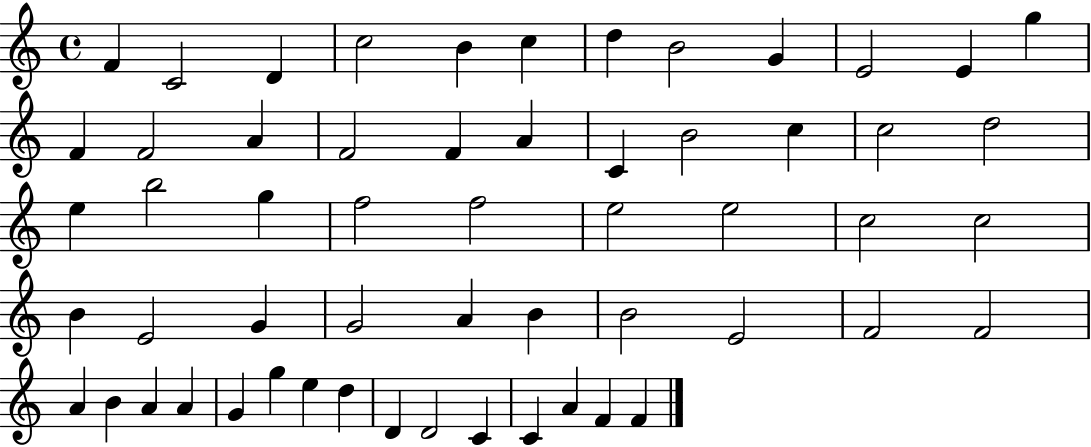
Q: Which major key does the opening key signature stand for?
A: C major